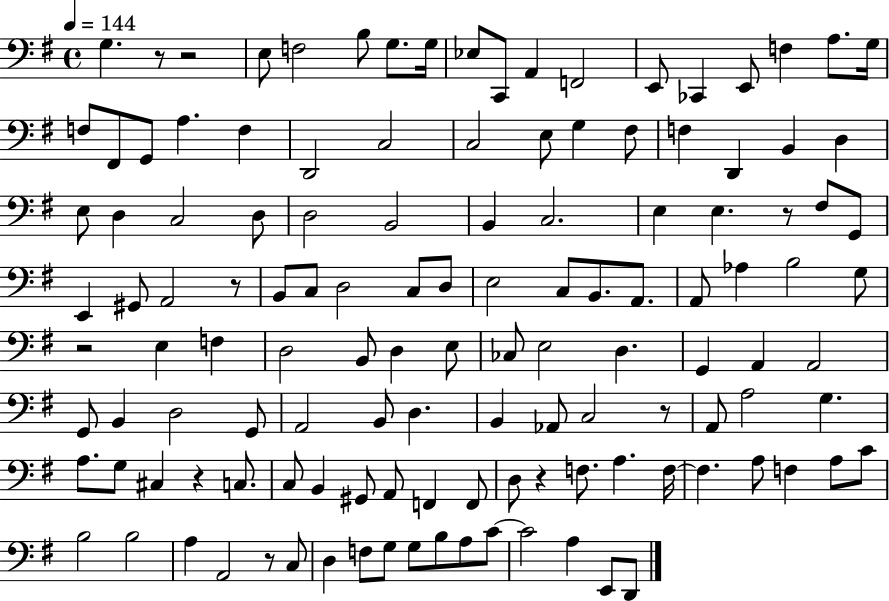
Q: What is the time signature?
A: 4/4